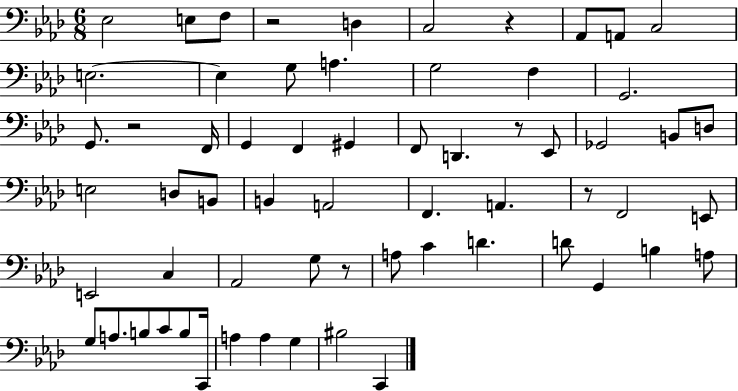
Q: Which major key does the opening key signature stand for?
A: Ab major